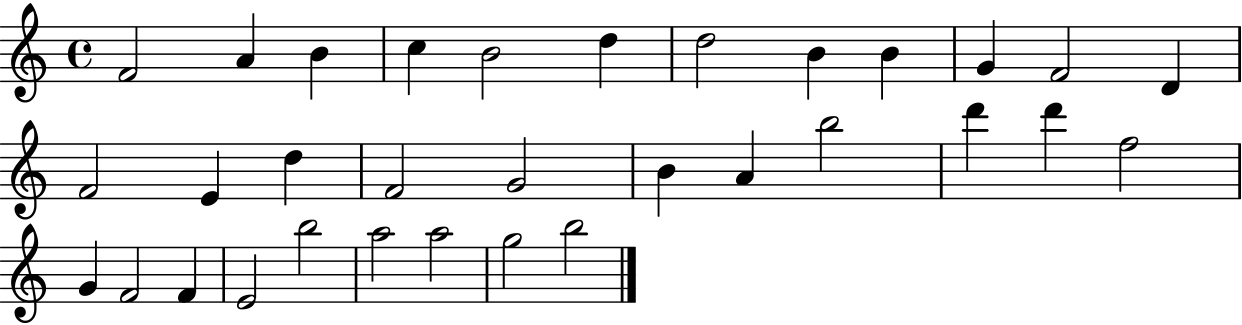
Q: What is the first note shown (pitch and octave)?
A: F4